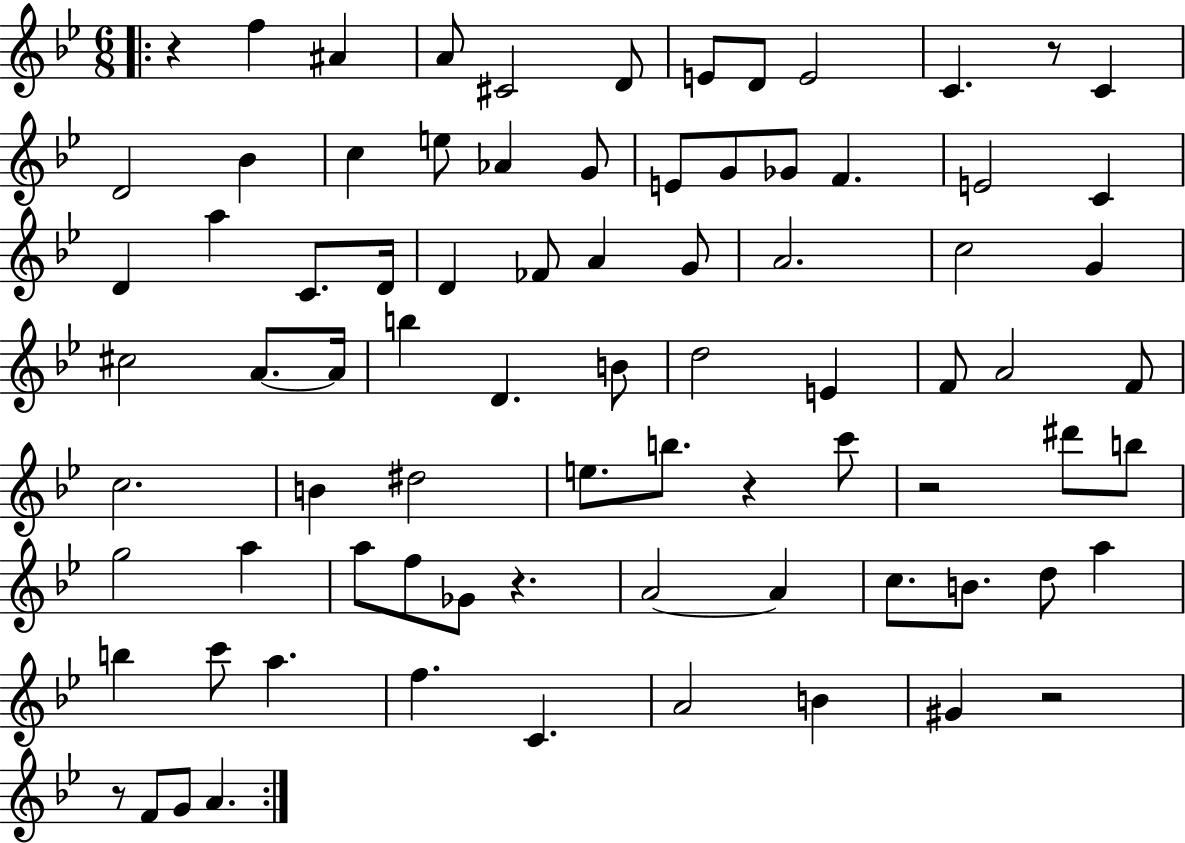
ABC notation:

X:1
T:
M:6/8
L:1/8
K:Bb
|: z2 f2 ^A2 | A ^C4 D | =E D =E4 | C3 z C2 |
D4 B2 | c2 =e _A2 G | =E G _G F3 | =E4 C2 |
D2 a2 C3/2 D/2 | D2 _F A2 G | A6 | c4 G2 |
^c4 A3/2- A/2 | =b2 D3 =B | d4 =E2 | F A4 F |
c6 | =B2 ^d4 | =e3/2 =b3/2 z2 c' | z4 ^d' =b |
g4 a2 | a f _G z3 | A4- A2 | c3/2 =B3/2 d a2 |
=b2 c' a3 | f3 C3 | A4 =B2 | ^G2 z4 |
z F G A3 :|